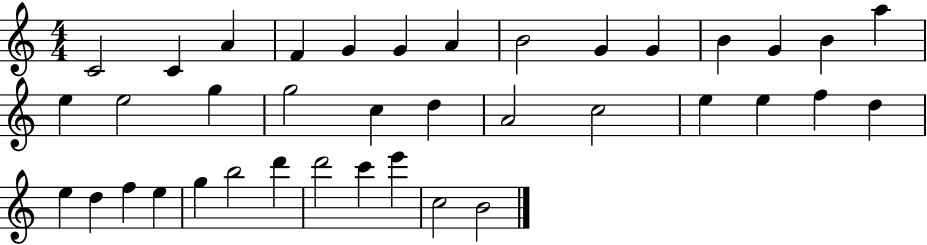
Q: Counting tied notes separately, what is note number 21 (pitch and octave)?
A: A4